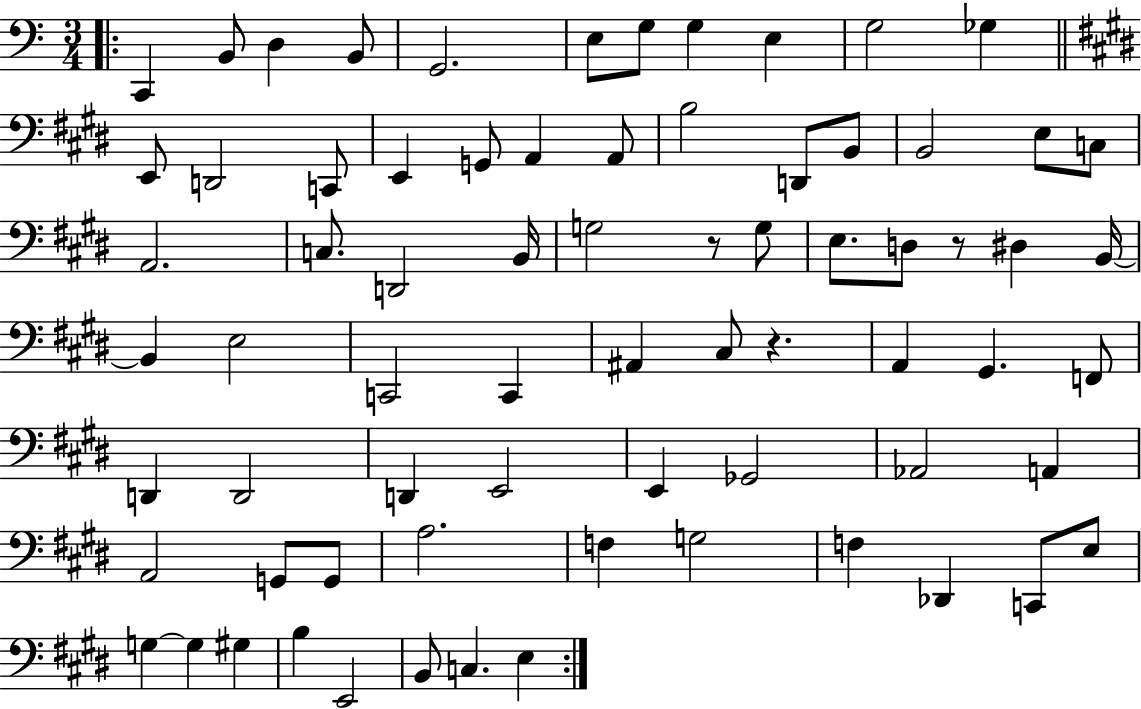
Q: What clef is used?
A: bass